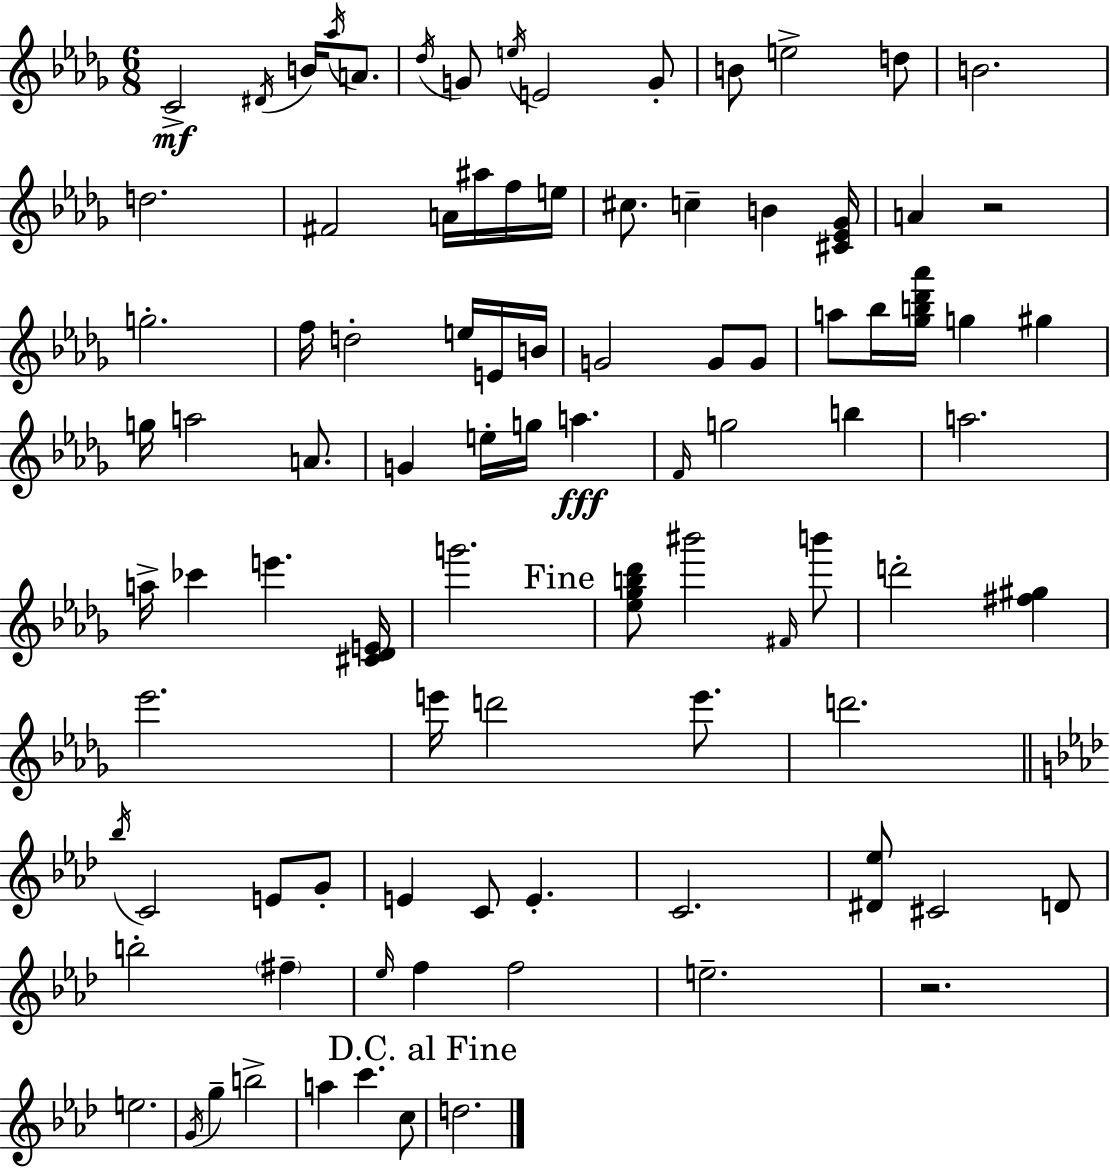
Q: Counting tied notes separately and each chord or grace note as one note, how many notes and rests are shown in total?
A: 93